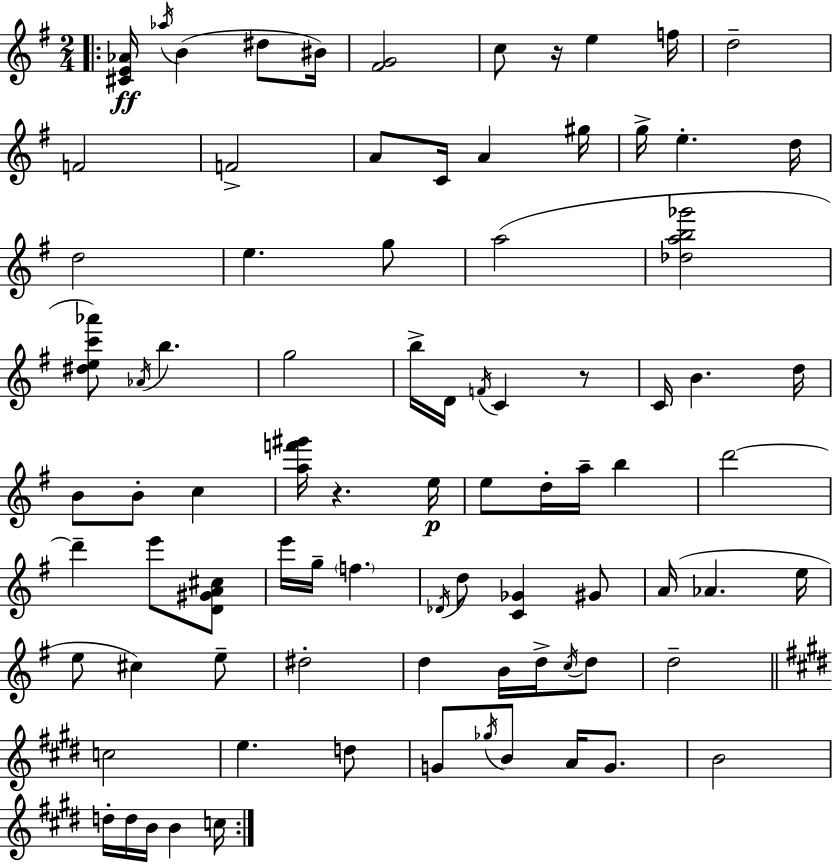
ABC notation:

X:1
T:
M:2/4
L:1/8
K:Em
|: !ff![^CE_A]/2 {/_a/2} (B2 ^d ^B/2) | [FG]4 | c z/2 e2 =f/2 | !tenuto!d4 |
=F4 | !accent!=F4 | A C/2 A2 ^g/2 | !accent!g/2 .e3 d/2 |
d4 | e3 g | (a4 | [_dab_g']4 |
[^dec'_a']) {/_A/2} b3 | g4 | !accent!b/2 D/2 {/=F/2} C2 z | C/2 B3 d/2 |
B .B c2 | [a=f'^g']/2 z3 !p!e/2 | e .d/2 !tenuto!a/2 b2 | d'4- |
!tenuto!d'2 e' [D^GA^c] | e'/2 !tenuto!g/2 =f3 | {/_D/2} =d [C_G]2 ^G | (A/2 _A3 e/2 |
e ^c2) !tenuto!e | .^d4 | d2 B/2 !accent!d/2 {/c/2} d | !tenuto!d4 ||
K:E
=c4 | e3 =d | =G {/_g/2} B A/2 =G3/2 | B4 |
.=d/2 =d/2 B/2 B2 =c/2 :|